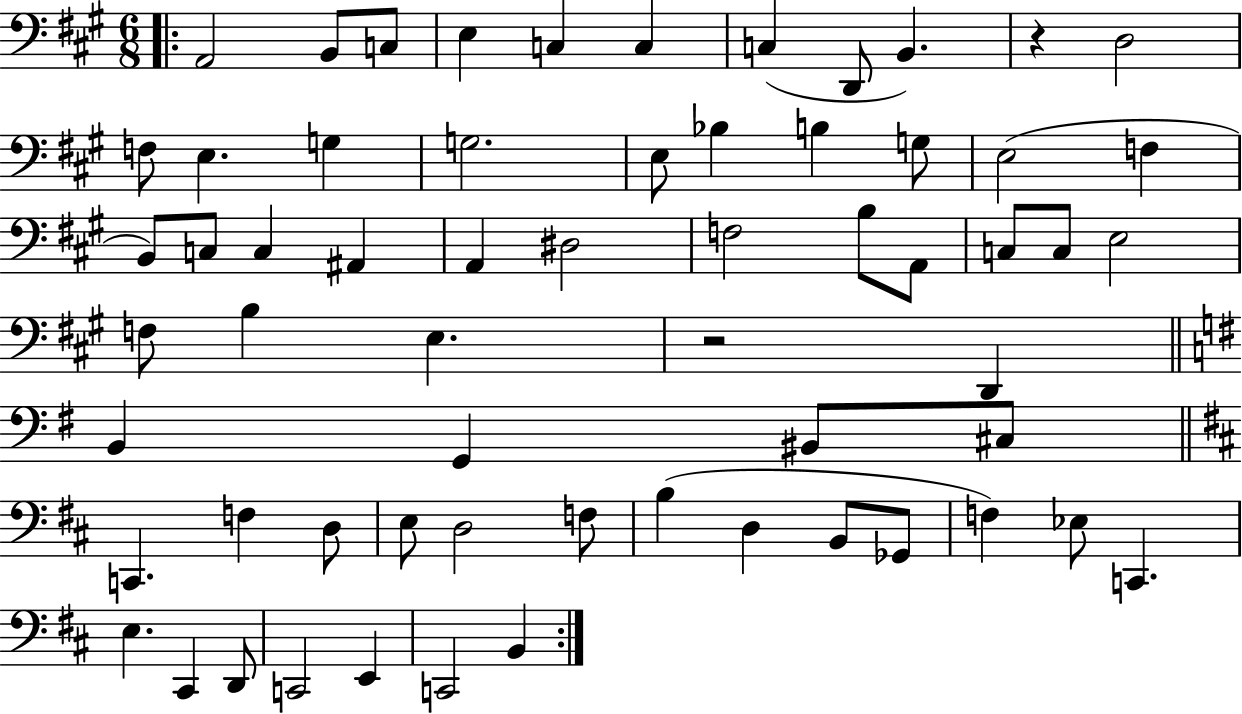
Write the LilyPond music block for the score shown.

{
  \clef bass
  \numericTimeSignature
  \time 6/8
  \key a \major
  \repeat volta 2 { \bar ".|:" a,2 b,8 c8 | e4 c4 c4 | c4( d,8 b,4.) | r4 d2 | \break f8 e4. g4 | g2. | e8 bes4 b4 g8 | e2( f4 | \break b,8) c8 c4 ais,4 | a,4 dis2 | f2 b8 a,8 | c8 c8 e2 | \break f8 b4 e4. | r2 d,4 | \bar "||" \break \key g \major b,4 g,4 bis,8 cis8 | \bar "||" \break \key d \major c,4. f4 d8 | e8 d2 f8 | b4( d4 b,8 ges,8 | f4) ees8 c,4. | \break e4. cis,4 d,8 | c,2 e,4 | c,2 b,4 | }
}